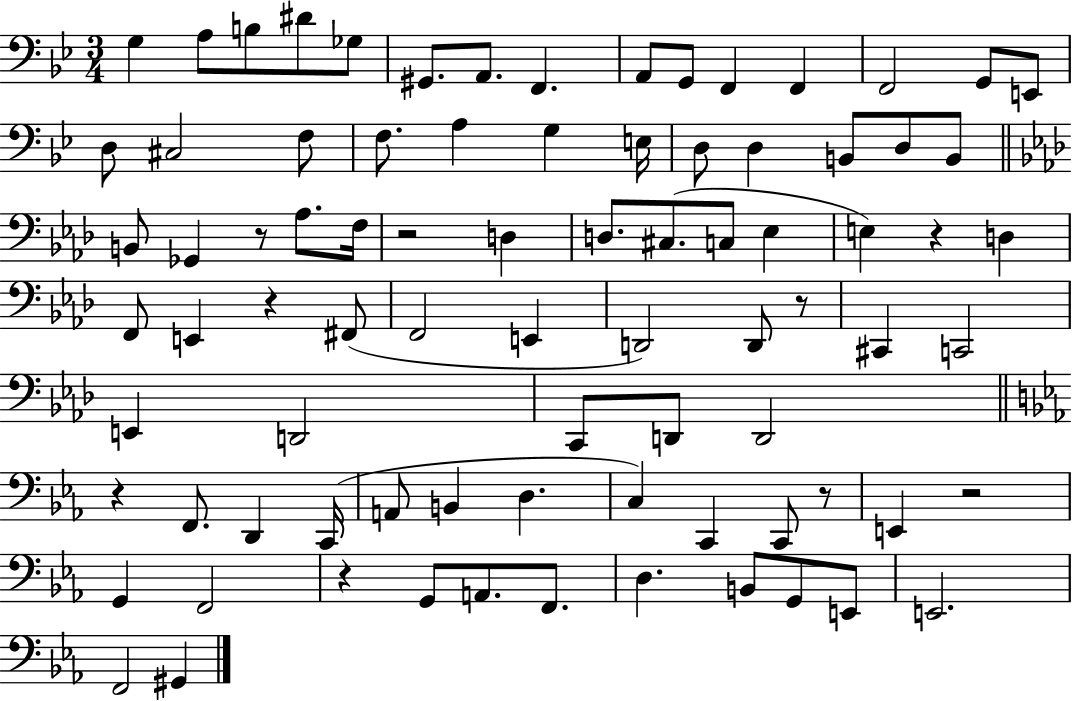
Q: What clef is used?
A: bass